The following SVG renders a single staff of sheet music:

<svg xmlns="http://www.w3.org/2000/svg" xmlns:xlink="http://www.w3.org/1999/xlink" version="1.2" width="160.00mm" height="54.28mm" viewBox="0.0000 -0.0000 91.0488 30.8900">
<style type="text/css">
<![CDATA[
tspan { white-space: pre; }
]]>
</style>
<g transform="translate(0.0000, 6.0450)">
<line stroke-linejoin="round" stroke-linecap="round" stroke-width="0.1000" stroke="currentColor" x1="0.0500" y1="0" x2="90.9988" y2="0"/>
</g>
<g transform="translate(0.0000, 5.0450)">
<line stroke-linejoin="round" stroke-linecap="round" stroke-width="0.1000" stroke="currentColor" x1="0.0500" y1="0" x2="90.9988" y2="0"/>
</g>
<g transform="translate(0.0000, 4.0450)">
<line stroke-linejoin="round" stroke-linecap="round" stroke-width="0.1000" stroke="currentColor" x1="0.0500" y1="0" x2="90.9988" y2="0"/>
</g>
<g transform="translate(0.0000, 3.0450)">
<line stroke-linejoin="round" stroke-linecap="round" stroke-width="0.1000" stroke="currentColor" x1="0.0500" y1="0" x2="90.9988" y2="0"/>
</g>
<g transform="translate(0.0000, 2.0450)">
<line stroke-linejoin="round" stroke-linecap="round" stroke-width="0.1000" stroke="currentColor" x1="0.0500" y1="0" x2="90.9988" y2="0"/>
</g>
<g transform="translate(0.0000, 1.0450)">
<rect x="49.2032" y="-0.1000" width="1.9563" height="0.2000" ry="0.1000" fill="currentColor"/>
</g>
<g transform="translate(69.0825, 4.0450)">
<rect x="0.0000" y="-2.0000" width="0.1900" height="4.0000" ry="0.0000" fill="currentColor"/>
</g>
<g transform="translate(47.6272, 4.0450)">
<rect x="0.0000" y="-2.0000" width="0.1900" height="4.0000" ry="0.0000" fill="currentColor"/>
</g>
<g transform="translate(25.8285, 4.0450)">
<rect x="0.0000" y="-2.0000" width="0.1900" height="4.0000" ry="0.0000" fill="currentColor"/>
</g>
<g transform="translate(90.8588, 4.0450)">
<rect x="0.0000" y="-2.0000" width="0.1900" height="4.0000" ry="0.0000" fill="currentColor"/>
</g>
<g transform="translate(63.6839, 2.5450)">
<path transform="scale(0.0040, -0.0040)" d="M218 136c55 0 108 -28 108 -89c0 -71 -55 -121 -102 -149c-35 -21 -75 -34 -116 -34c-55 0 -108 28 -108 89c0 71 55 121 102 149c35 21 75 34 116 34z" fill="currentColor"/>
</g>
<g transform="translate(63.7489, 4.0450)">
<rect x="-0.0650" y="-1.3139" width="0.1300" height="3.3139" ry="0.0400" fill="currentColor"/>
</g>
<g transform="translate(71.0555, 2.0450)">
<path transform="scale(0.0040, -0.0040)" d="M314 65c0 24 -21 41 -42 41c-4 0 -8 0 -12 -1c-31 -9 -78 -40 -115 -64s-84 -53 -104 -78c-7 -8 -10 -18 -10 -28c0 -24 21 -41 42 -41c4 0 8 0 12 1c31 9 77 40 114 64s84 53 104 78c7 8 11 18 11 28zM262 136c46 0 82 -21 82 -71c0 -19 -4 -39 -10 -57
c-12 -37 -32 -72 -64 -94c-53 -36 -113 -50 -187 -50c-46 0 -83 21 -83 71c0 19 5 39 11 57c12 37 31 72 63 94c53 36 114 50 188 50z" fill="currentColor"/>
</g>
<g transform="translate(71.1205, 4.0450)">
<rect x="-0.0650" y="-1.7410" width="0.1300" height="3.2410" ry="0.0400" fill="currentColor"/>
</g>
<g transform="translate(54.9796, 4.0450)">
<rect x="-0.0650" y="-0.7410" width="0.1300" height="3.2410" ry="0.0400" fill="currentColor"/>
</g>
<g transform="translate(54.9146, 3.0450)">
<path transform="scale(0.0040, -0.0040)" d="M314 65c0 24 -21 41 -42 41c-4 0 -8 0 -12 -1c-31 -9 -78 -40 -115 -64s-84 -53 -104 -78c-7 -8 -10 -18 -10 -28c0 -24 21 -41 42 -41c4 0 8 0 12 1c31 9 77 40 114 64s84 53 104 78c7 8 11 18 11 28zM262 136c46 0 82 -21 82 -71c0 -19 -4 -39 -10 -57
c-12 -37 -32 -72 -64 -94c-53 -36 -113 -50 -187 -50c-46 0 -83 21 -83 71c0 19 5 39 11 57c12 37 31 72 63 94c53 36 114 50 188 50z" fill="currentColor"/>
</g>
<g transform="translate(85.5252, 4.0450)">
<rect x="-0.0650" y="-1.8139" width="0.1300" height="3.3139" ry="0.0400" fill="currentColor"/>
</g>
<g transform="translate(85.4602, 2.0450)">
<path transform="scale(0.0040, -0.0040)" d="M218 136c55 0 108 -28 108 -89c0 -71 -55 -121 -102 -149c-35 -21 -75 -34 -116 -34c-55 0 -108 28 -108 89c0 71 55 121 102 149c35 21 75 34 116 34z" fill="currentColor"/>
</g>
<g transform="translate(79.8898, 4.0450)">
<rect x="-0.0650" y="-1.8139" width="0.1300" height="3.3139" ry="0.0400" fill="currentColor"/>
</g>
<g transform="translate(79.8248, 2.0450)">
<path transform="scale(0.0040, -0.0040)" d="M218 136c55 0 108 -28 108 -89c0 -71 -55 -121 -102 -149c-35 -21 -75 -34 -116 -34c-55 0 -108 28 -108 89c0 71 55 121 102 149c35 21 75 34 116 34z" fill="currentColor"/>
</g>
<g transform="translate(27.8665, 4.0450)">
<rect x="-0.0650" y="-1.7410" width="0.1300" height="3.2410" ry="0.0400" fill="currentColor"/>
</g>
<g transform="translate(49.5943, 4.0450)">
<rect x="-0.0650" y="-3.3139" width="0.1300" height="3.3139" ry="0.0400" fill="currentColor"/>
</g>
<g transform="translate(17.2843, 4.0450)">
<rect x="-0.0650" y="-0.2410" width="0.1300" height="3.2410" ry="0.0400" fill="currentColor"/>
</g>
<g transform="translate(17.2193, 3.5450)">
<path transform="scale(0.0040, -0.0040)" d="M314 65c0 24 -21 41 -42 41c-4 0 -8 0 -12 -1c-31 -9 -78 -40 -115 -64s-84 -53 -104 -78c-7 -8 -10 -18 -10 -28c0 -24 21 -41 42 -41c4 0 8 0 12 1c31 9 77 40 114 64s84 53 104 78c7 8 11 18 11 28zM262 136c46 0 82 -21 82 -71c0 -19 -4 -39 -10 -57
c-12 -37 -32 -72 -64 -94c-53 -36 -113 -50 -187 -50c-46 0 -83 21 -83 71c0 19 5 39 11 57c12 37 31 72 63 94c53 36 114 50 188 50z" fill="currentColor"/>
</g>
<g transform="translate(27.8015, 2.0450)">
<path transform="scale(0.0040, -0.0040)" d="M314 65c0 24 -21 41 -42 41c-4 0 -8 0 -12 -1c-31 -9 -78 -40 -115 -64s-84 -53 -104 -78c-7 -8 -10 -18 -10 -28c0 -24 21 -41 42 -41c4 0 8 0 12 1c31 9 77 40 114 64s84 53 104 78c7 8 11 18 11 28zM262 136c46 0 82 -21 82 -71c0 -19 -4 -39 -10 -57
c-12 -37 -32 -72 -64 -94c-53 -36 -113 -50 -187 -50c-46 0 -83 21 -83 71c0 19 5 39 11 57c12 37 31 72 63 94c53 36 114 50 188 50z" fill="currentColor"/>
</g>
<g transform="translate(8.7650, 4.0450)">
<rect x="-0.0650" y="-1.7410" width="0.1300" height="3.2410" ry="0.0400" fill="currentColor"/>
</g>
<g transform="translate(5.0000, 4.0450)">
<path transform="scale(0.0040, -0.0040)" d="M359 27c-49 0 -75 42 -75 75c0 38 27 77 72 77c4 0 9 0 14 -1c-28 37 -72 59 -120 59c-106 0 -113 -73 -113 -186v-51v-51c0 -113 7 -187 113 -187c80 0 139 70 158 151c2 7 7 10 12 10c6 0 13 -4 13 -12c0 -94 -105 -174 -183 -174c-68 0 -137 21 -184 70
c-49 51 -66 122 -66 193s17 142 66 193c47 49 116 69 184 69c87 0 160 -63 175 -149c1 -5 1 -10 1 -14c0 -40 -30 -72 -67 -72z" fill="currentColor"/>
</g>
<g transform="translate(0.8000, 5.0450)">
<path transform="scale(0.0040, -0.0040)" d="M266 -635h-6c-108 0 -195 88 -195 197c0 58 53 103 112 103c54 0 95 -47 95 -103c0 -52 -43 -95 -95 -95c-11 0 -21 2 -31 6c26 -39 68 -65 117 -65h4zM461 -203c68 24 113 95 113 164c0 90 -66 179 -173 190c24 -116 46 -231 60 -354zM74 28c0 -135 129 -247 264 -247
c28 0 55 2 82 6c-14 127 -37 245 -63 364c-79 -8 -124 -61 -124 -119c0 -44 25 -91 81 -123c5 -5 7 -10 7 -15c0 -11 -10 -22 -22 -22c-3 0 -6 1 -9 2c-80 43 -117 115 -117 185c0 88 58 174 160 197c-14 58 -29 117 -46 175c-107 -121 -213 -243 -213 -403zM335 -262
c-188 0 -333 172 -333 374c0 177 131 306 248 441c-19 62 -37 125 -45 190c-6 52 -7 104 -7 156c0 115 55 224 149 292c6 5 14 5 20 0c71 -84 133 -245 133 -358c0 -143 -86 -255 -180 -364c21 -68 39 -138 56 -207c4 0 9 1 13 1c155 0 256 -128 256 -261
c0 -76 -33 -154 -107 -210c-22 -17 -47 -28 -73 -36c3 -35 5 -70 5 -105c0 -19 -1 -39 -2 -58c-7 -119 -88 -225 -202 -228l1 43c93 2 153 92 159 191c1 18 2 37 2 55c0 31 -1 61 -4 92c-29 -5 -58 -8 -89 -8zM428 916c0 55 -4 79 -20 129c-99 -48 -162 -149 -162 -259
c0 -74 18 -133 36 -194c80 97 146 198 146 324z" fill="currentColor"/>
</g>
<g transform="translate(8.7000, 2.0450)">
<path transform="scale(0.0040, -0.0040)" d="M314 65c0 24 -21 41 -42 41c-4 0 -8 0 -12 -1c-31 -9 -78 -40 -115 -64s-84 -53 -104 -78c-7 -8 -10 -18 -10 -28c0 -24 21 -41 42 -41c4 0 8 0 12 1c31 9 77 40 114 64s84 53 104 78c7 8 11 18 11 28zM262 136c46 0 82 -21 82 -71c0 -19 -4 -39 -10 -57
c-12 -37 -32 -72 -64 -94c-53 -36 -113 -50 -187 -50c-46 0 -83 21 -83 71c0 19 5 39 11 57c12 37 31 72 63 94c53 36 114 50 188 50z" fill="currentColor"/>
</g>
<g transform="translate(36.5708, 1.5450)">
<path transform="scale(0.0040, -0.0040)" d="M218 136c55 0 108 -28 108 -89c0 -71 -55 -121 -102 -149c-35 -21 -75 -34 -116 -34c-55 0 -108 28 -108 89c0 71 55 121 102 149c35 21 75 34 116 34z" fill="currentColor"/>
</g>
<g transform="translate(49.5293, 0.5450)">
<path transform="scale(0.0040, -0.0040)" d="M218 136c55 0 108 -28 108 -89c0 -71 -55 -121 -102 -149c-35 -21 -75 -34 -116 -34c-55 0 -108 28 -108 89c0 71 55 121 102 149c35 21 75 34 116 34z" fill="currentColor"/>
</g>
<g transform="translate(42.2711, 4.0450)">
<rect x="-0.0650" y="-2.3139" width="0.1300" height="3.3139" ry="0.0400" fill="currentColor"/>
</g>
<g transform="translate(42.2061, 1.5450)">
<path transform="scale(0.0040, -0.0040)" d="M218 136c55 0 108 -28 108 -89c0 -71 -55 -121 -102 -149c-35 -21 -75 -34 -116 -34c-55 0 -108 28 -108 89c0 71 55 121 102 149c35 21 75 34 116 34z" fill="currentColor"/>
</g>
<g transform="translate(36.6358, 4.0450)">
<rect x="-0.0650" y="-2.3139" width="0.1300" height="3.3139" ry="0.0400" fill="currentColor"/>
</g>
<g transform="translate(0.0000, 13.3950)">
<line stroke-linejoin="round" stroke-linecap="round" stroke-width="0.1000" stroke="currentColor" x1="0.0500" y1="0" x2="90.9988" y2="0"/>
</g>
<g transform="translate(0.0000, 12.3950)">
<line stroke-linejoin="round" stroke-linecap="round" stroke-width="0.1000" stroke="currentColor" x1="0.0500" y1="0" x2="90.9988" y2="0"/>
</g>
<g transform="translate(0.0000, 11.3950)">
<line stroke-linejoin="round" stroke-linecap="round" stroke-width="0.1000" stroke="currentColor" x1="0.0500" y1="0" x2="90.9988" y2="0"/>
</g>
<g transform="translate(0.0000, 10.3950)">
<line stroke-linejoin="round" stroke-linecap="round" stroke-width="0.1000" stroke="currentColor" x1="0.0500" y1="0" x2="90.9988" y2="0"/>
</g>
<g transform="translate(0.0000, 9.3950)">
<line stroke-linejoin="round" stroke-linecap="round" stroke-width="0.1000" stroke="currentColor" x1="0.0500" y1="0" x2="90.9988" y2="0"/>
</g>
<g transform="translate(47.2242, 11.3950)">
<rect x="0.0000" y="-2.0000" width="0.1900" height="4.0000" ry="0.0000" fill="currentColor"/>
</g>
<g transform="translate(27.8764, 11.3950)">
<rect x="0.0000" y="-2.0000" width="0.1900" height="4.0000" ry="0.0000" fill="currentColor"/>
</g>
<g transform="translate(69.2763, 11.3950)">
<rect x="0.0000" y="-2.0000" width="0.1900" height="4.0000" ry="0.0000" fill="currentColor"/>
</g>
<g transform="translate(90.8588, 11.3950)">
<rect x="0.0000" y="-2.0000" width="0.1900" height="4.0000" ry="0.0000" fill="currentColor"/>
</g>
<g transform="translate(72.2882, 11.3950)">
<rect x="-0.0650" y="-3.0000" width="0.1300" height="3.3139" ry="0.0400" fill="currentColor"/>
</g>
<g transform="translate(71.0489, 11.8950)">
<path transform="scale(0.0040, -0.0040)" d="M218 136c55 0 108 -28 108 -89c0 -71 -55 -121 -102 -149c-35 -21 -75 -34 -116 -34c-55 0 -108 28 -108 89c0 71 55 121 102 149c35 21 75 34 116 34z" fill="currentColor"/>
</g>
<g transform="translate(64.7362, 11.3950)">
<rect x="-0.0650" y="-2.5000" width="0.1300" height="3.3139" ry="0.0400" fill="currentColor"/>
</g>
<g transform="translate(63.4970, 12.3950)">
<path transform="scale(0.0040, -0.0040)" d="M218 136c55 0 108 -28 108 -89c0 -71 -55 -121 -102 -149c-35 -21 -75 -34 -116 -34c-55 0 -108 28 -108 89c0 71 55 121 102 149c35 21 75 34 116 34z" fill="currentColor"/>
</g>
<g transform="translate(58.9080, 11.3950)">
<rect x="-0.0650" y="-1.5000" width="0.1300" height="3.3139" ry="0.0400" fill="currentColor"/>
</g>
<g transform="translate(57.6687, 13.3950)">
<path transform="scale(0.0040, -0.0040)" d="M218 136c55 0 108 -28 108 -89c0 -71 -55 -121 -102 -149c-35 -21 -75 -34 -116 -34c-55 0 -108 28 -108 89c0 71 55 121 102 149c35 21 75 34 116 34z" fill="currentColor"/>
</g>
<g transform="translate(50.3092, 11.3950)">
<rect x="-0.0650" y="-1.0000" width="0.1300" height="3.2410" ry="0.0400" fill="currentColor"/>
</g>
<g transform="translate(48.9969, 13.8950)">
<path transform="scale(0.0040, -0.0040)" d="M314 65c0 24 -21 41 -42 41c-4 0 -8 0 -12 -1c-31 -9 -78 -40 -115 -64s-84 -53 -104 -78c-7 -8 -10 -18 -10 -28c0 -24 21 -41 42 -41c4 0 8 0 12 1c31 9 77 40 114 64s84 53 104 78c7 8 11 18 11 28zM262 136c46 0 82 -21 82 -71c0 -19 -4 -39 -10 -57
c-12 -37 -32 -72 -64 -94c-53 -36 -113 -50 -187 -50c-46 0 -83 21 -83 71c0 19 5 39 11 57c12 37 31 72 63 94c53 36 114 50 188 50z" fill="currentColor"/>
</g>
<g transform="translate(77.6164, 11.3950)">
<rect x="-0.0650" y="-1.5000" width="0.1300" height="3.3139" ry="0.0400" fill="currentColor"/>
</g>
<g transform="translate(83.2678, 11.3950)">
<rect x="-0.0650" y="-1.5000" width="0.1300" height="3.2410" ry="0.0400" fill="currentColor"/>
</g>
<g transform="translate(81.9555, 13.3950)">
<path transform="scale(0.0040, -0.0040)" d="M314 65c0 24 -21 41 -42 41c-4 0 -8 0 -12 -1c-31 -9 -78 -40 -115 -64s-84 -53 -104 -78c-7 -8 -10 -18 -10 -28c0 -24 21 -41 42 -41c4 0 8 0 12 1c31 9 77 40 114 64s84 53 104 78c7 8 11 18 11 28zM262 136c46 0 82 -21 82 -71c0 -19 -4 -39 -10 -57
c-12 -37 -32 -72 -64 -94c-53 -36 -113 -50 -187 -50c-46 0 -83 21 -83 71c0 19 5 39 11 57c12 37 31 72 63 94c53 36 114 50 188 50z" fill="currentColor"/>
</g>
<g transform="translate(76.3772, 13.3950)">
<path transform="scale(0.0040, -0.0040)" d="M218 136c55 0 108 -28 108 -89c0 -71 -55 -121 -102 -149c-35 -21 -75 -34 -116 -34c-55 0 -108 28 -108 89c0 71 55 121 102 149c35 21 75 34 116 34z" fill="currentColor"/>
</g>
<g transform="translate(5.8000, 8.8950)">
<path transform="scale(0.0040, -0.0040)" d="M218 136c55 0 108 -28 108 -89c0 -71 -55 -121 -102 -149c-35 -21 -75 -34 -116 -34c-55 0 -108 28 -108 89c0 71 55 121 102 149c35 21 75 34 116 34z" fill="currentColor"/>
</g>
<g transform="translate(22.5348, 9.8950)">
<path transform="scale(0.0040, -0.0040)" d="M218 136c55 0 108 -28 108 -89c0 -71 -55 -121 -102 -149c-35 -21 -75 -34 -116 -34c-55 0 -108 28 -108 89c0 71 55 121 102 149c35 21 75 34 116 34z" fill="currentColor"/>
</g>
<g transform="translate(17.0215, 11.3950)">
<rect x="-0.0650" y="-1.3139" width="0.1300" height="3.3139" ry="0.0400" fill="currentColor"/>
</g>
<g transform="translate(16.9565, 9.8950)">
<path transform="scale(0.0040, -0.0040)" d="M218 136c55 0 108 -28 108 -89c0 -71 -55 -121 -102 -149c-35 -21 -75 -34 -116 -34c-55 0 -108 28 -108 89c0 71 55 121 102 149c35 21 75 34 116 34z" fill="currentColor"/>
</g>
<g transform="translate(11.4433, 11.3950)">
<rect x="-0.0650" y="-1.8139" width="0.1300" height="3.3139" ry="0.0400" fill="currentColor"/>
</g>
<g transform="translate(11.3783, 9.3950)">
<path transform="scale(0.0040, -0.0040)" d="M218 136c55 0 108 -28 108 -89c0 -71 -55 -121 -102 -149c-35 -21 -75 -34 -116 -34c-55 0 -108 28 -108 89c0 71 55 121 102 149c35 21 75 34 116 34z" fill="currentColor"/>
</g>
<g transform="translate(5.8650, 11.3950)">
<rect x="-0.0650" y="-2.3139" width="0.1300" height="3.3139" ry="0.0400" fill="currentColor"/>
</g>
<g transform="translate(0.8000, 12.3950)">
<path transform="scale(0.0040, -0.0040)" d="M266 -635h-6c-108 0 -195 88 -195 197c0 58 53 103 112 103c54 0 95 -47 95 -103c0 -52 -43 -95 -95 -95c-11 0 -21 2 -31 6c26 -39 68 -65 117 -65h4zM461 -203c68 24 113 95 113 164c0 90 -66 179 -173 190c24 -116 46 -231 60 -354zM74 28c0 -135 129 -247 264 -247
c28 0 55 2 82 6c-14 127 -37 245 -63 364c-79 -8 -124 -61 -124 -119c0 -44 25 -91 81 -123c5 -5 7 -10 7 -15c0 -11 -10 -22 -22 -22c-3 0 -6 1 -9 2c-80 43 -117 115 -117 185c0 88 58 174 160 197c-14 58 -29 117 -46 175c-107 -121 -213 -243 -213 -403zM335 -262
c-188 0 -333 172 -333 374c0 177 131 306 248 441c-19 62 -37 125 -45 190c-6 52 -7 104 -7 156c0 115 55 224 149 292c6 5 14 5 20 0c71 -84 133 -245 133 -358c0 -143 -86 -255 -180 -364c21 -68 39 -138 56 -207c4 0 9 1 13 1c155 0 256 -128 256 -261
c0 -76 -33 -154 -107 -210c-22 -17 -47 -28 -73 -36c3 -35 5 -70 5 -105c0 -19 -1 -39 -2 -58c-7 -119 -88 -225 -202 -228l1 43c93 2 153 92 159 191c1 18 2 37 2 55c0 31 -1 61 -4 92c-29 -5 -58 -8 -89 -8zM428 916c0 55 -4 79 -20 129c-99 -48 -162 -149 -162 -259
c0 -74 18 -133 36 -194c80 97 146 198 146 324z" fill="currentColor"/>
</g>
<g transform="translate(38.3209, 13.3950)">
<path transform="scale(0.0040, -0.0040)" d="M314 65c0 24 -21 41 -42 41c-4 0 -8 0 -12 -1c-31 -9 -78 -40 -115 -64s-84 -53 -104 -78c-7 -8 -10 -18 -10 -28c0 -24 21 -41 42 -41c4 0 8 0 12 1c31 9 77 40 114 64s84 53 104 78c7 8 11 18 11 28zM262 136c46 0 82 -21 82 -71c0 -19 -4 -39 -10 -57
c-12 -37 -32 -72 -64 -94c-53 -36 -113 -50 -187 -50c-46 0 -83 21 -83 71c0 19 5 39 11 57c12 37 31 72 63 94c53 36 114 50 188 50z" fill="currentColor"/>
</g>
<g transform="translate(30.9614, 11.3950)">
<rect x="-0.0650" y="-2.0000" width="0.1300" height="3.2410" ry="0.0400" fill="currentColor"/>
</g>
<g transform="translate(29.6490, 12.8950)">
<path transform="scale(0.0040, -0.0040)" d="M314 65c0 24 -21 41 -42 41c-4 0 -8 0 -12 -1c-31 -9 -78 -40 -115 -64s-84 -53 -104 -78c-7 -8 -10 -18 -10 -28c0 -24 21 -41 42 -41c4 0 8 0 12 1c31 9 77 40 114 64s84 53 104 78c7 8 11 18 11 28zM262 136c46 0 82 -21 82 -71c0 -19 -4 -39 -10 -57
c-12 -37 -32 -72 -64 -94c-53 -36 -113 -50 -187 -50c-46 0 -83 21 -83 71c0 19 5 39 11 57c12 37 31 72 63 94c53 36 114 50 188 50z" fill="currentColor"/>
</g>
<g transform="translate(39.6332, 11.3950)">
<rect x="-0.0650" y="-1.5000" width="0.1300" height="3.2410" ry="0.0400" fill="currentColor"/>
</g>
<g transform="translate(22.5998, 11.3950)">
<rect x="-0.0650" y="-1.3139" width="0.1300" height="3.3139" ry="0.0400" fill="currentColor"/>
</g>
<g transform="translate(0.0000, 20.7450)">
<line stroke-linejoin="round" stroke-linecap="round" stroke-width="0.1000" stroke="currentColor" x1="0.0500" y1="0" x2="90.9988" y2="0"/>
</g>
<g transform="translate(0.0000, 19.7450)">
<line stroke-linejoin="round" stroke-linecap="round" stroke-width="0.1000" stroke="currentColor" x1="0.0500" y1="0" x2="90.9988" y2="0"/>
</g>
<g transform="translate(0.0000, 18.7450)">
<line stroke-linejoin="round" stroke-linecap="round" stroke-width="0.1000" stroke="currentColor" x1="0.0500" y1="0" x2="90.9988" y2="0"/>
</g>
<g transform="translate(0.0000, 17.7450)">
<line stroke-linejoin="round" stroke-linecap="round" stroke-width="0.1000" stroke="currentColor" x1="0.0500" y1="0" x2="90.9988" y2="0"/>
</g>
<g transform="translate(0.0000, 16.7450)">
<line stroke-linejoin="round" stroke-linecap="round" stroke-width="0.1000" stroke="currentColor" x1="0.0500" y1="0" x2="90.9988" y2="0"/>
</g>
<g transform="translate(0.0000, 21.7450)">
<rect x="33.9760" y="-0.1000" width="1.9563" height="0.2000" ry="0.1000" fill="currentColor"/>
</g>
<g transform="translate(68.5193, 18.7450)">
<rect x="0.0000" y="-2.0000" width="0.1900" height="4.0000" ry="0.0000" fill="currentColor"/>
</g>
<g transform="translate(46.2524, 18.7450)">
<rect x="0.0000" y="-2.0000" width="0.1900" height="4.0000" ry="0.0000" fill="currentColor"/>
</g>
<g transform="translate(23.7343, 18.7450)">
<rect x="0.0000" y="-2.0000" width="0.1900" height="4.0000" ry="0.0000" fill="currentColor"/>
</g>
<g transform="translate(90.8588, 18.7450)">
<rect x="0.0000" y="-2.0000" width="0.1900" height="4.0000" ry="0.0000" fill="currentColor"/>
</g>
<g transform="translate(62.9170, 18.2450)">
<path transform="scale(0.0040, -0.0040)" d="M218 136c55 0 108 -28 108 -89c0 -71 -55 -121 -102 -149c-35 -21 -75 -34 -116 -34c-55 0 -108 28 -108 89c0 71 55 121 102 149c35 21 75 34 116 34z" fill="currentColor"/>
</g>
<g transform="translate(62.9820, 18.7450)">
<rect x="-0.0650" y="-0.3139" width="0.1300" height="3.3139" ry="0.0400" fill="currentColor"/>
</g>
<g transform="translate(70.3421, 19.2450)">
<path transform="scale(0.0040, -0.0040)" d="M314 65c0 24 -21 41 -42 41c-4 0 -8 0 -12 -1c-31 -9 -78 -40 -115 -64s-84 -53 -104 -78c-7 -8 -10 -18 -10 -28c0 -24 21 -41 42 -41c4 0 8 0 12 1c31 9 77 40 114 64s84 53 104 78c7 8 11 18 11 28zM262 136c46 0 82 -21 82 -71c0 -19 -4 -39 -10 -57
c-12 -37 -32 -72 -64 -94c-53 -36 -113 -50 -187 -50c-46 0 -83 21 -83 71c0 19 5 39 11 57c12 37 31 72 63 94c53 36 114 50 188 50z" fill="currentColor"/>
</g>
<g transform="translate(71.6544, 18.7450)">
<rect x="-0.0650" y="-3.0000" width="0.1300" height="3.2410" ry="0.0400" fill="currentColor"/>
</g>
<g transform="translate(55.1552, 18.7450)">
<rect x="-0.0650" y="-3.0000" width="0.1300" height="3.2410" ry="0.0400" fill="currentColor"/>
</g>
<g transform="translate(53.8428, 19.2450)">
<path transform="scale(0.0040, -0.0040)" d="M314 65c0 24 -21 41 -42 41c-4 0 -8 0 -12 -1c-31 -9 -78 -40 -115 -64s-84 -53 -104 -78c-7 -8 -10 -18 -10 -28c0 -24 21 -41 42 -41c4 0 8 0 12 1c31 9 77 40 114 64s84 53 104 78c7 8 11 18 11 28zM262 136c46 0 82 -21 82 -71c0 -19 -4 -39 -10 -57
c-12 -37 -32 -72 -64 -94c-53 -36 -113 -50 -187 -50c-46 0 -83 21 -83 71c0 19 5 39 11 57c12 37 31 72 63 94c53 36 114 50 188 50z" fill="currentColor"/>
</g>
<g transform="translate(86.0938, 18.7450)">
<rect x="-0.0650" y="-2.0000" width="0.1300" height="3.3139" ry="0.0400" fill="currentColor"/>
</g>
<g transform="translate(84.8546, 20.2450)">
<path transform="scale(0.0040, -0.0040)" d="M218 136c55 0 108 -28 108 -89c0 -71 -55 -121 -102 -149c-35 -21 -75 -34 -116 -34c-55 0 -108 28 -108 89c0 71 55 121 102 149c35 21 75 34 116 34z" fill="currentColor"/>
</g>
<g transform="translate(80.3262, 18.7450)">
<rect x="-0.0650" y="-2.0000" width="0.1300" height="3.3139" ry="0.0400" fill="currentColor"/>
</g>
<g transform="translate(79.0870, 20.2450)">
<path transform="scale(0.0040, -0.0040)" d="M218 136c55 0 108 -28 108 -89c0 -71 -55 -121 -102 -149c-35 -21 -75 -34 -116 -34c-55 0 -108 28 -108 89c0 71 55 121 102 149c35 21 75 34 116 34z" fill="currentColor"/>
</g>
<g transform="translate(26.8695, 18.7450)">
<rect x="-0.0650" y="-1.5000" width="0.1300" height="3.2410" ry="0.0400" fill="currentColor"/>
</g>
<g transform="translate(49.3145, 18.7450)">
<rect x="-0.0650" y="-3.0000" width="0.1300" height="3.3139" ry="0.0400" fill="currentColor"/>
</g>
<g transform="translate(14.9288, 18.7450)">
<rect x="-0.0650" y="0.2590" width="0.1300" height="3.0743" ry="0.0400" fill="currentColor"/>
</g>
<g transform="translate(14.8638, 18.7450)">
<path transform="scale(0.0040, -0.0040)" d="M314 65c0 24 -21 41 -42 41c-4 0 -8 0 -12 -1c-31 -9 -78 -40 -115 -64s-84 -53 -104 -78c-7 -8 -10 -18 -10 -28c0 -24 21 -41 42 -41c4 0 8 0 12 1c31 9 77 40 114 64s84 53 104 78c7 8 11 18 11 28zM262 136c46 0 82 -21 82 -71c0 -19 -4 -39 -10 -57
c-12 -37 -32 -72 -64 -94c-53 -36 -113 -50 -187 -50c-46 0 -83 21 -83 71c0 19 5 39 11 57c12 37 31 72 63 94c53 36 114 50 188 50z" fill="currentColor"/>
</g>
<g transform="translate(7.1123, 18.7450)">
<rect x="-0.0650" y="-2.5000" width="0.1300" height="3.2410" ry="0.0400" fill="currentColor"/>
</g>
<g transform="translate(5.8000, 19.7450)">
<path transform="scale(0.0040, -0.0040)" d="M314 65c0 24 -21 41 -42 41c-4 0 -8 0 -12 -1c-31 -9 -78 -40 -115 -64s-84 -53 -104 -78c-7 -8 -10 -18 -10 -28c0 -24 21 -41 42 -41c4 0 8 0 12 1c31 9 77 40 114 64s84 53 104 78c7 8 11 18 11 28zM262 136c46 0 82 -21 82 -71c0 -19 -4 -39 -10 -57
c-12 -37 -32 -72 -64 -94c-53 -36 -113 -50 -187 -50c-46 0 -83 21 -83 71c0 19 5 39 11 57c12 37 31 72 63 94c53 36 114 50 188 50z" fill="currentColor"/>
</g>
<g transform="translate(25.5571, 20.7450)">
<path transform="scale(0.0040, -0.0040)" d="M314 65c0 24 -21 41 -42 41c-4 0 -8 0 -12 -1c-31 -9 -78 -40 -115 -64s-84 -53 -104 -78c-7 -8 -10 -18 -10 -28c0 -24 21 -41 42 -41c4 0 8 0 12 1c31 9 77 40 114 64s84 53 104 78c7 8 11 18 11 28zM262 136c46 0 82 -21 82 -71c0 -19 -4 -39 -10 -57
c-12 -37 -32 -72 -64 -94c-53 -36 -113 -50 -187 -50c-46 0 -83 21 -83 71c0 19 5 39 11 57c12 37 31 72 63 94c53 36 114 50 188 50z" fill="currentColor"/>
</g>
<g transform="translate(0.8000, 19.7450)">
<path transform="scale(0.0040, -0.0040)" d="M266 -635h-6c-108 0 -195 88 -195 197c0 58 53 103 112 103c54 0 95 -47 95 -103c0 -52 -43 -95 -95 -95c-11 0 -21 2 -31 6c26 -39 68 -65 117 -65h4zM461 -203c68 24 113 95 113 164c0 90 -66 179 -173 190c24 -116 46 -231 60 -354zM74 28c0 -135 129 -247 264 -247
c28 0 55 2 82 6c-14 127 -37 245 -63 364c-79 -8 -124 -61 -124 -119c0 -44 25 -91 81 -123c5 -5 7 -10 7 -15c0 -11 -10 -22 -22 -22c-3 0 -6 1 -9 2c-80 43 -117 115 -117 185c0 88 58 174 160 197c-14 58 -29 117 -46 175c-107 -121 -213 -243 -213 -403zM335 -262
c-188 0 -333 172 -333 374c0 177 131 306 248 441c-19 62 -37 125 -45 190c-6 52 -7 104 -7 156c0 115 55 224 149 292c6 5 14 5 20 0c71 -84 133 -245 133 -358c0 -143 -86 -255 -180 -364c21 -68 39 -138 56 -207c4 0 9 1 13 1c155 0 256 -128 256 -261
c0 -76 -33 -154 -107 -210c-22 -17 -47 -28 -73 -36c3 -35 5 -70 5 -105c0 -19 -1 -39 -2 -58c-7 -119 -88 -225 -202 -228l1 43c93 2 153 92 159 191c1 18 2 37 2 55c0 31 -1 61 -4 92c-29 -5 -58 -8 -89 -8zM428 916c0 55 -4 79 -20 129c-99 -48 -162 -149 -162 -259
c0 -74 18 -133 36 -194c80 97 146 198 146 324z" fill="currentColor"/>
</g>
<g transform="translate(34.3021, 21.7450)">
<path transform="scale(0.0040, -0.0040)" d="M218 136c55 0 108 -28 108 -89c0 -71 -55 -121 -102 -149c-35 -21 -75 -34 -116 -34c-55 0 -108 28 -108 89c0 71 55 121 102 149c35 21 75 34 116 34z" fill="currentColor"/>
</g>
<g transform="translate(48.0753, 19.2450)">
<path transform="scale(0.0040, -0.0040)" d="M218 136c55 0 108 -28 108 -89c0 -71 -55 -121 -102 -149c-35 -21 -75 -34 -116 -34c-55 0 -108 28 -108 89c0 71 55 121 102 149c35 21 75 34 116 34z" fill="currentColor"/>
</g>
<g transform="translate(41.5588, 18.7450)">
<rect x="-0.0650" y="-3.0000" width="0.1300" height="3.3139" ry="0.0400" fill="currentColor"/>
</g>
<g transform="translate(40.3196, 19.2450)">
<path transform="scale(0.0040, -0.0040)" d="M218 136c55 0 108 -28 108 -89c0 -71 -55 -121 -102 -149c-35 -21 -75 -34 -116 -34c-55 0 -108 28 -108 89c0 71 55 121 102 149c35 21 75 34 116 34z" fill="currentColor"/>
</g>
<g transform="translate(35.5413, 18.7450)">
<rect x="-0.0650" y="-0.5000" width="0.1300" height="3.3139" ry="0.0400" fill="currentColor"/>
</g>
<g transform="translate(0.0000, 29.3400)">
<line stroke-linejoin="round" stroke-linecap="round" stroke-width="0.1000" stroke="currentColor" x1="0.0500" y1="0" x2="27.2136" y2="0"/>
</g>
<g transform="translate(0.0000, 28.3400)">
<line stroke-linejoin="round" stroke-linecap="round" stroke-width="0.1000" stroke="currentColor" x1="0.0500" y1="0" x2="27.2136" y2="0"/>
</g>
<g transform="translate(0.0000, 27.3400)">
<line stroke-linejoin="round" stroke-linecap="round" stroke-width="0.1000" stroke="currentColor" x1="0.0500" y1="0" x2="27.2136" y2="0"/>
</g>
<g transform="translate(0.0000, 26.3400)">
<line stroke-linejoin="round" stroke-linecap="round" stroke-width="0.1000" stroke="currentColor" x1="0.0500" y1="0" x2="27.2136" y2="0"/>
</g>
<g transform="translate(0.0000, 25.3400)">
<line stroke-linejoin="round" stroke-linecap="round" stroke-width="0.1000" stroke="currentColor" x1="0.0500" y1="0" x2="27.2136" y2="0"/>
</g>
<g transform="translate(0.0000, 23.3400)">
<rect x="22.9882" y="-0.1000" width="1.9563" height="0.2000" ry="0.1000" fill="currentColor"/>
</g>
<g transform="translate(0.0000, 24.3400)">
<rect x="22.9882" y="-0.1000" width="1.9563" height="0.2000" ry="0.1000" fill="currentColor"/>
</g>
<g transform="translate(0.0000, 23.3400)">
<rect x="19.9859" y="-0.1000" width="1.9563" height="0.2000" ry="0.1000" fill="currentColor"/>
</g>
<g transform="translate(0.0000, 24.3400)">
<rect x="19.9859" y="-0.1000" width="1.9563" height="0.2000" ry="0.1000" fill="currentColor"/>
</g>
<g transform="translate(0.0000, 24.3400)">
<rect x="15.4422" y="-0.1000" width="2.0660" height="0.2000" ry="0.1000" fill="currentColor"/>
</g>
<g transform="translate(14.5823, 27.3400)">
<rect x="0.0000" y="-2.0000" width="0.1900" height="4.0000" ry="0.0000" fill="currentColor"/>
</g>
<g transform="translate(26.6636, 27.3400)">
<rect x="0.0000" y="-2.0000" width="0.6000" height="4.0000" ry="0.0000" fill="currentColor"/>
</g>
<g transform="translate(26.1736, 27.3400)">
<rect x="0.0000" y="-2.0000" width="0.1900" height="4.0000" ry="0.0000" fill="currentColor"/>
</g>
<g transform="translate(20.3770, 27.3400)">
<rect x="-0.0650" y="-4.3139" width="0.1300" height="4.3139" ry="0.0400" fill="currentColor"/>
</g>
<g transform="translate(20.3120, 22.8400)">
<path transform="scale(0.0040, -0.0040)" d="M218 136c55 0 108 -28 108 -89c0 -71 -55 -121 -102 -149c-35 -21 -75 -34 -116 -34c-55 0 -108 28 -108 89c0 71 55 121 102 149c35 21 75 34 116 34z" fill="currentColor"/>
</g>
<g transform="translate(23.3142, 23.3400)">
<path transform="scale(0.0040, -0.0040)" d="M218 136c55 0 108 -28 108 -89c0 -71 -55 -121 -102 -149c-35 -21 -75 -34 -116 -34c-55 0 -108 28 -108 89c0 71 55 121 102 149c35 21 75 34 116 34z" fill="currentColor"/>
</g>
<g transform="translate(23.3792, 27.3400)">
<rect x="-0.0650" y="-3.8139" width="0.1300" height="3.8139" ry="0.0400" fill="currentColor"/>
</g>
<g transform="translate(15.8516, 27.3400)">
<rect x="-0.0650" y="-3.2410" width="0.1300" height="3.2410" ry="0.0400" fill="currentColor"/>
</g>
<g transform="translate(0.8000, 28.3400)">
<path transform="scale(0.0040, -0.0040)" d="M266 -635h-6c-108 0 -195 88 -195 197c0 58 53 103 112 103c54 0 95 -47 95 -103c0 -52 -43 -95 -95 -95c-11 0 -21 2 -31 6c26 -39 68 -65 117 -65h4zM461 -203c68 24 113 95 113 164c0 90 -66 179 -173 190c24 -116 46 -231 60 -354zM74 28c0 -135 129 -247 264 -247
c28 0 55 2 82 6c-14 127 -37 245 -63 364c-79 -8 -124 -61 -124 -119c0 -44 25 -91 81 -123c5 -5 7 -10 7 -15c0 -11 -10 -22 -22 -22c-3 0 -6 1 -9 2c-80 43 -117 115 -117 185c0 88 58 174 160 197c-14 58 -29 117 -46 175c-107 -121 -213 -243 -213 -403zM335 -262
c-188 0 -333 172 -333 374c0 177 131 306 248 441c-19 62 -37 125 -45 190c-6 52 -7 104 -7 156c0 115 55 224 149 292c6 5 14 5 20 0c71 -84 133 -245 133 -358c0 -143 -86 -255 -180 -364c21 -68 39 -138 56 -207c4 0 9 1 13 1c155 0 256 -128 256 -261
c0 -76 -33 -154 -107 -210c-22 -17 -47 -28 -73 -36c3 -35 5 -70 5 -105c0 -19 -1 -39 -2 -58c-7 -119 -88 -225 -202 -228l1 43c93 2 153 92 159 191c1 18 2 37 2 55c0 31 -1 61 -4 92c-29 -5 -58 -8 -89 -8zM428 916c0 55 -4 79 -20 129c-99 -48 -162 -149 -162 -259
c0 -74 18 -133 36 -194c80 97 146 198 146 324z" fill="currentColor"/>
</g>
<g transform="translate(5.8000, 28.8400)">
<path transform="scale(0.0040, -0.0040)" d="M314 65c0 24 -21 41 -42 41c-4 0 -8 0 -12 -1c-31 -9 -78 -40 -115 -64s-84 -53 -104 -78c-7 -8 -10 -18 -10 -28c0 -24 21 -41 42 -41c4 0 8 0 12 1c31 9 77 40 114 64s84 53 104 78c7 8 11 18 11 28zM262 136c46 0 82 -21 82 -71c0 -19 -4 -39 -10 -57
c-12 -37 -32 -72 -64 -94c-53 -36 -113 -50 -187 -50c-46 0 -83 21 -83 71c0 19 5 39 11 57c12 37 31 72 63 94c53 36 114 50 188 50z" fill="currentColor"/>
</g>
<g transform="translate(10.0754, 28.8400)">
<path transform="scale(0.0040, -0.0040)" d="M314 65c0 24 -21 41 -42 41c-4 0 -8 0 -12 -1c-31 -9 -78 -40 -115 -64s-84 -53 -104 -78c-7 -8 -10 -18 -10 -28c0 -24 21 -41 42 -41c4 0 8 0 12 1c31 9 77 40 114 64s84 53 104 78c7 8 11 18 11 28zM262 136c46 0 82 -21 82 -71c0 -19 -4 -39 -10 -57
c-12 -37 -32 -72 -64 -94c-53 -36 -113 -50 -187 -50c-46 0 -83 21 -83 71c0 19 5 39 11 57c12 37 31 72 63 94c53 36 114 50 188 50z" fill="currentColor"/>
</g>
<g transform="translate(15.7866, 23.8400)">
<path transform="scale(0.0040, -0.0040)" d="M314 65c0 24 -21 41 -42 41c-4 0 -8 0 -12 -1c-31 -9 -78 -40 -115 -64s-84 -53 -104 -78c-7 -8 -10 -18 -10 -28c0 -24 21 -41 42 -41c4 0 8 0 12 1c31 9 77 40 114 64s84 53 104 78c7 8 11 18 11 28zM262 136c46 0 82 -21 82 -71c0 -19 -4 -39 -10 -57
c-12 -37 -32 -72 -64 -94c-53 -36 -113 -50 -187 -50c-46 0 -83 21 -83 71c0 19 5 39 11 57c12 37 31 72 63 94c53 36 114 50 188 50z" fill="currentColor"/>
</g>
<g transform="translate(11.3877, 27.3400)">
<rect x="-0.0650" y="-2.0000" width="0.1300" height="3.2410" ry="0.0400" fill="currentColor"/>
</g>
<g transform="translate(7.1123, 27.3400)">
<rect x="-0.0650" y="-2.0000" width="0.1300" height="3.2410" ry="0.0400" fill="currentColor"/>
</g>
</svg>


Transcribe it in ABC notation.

X:1
T:
M:C
L:1/8
K:C
f4 c4 | f4 g2 g2 | b2 d4 e2 | f4 f2 f2 |
g2 f2 e2 e2 | F4 E4 | D4 E2 G2 | A2 E2 E4 |
G4 B4 | E4 C2 A2 | A2 A4 c2 | A4 F2 F2 |
F4 F4 | b4 d'2 c'2 |]